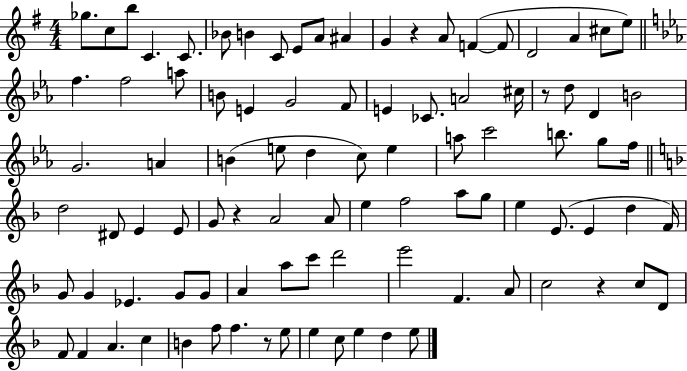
{
  \clef treble
  \numericTimeSignature
  \time 4/4
  \key g \major
  ges''8. c''8 b''8 c'4. c'8. | bes'8 b'4 c'8 e'8 a'8 ais'4 | g'4 r4 a'8 f'4~( f'8 | d'2 a'4 cis''8 e''8) | \break \bar "||" \break \key ees \major f''4. f''2 a''8 | b'8 e'4 g'2 f'8 | e'4 ces'8. a'2 cis''16 | r8 d''8 d'4 b'2 | \break g'2. a'4 | b'4( e''8 d''4 c''8) e''4 | a''8 c'''2 b''8. g''8 f''16 | \bar "||" \break \key f \major d''2 dis'8 e'4 e'8 | g'8 r4 a'2 a'8 | e''4 f''2 a''8 g''8 | e''4 e'8.( e'4 d''4 f'16) | \break g'8 g'4 ees'4. g'8 g'8 | a'4 a''8 c'''8 d'''2 | e'''2 f'4. a'8 | c''2 r4 c''8 d'8 | \break f'8 f'4 a'4. c''4 | b'4 f''8 f''4. r8 e''8 | e''4 c''8 e''4 d''4 e''8 | \bar "|."
}